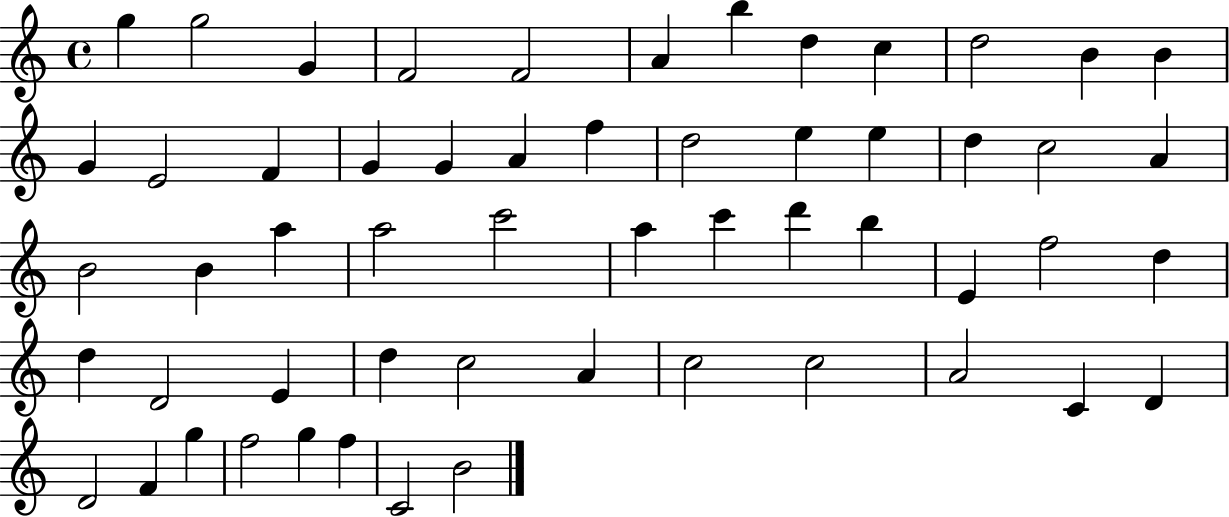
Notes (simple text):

G5/q G5/h G4/q F4/h F4/h A4/q B5/q D5/q C5/q D5/h B4/q B4/q G4/q E4/h F4/q G4/q G4/q A4/q F5/q D5/h E5/q E5/q D5/q C5/h A4/q B4/h B4/q A5/q A5/h C6/h A5/q C6/q D6/q B5/q E4/q F5/h D5/q D5/q D4/h E4/q D5/q C5/h A4/q C5/h C5/h A4/h C4/q D4/q D4/h F4/q G5/q F5/h G5/q F5/q C4/h B4/h